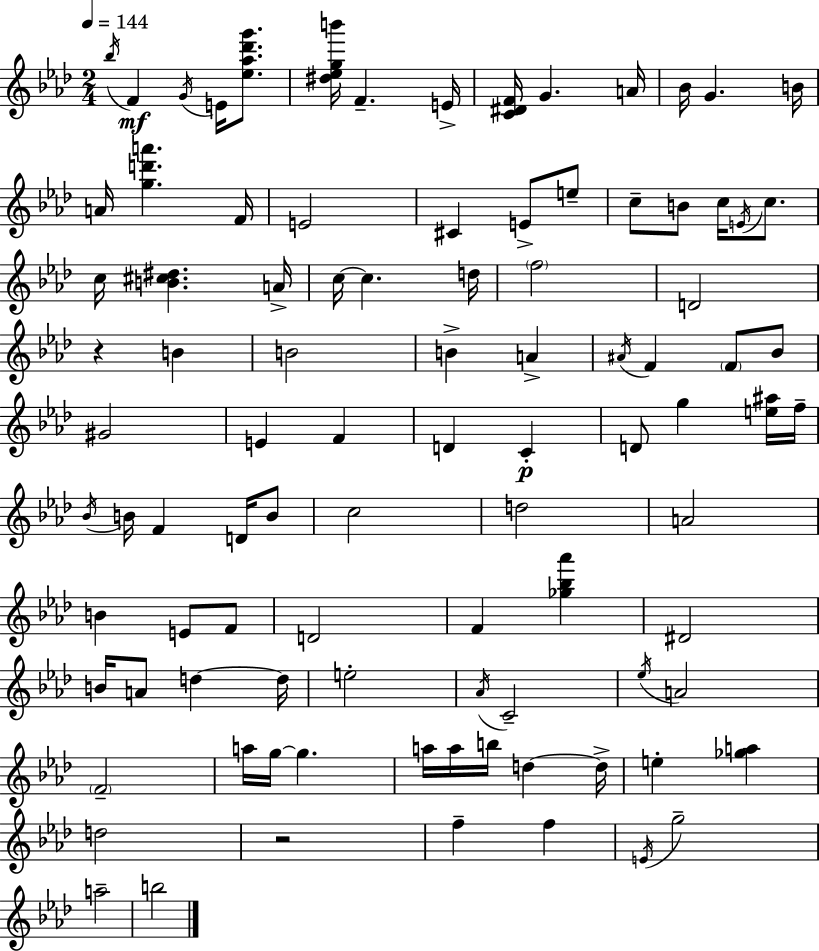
{
  \clef treble
  \numericTimeSignature
  \time 2/4
  \key f \minor
  \tempo 4 = 144
  \acciaccatura { bes''16 }\mf f'4 \acciaccatura { g'16 } e'16 <ees'' aes'' des''' g'''>8. | <dis'' ees'' g'' b'''>16 f'4.-- e'16-> | <c' dis' f'>16 g'4. a'16 | bes'16 g'4. b'16 | \break a'16 <g'' d''' a'''>4. f'16 | e'2 | cis'4 e'8-> e''8-- | c''8-- b'8 c''16 \acciaccatura { e'16 } c''8. | \break c''16 <b' cis'' dis''>4. a'16-> | c''16~ c''4. d''16 | \parenthesize f''2 | d'2 | \break r4 b'4 | b'2 | b'4-> a'4-> | \acciaccatura { ais'16 } f'4 \parenthesize f'8 bes'8 | \break gis'2 | e'4 f'4 | d'4 c'4-.\p | d'8 g''4 <e'' ais''>16 f''16-- | \break \acciaccatura { bes'16 } b'16 f'4 d'16 b'8 | c''2 | d''2 | a'2 | \break b'4 e'8 f'8 | d'2 | f'4 <ges'' bes'' aes'''>4 | dis'2 | \break b'16 a'8 d''4~ d''16 | e''2-. | \acciaccatura { aes'16 } c'2-- | \acciaccatura { ees''16 } a'2 | \break \parenthesize f'2-- | a''16 g''16~ g''4. | a''16 a''16 b''16 d''4~ d''16-> | e''4-. <ges'' a''>4 | \break d''2 | r2 | f''4-- f''4 | \acciaccatura { e'16 } g''2-- | \break a''2-- | b''2 | \bar "|."
}